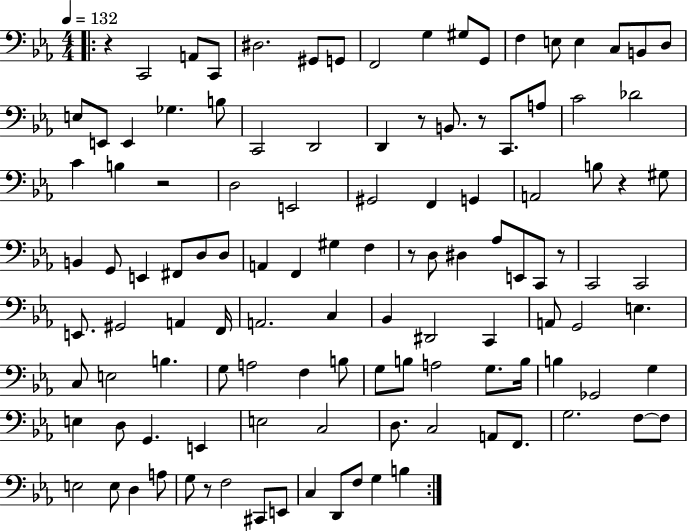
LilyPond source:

{
  \clef bass
  \numericTimeSignature
  \time 4/4
  \key ees \major
  \tempo 4 = 132
  \repeat volta 2 { \bar ".|:" r4 c,2 a,8 c,8 | dis2. gis,8 g,8 | f,2 g4 gis8 g,8 | f4 e8 e4 c8 b,8 d8 | \break e8 e,8 e,4 ges4. b8 | c,2 d,2 | d,4 r8 b,8. r8 c,8. a8 | c'2 des'2 | \break c'4 b4 r2 | d2 e,2 | gis,2 f,4 g,4 | a,2 b8 r4 gis8 | \break b,4 g,8 e,4 fis,8 d8 d8 | a,4 f,4 gis4 f4 | r8 d8 dis4 aes8 e,8 c,8 r8 | c,2 c,2 | \break e,8. gis,2 a,4 f,16 | a,2. c4 | bes,4 dis,2 c,4 | a,8 g,2 e4. | \break c8 e2 b4. | g8 a2 f4 b8 | g8 b8 a2 g8. b16 | b4 ges,2 g4 | \break e4 d8 g,4. e,4 | e2 c2 | d8. c2 a,8 f,8. | g2. f8~ f8 | \break e2 e8 d4 a8 | g8 r8 f2 cis,8 e,8 | c4 d,8 f8 g4 b4 | }
}